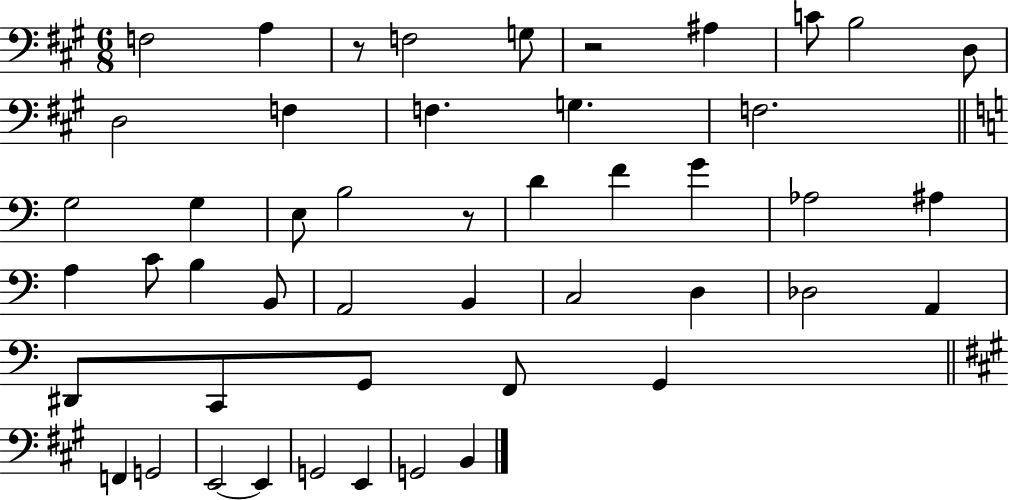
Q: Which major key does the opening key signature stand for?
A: A major